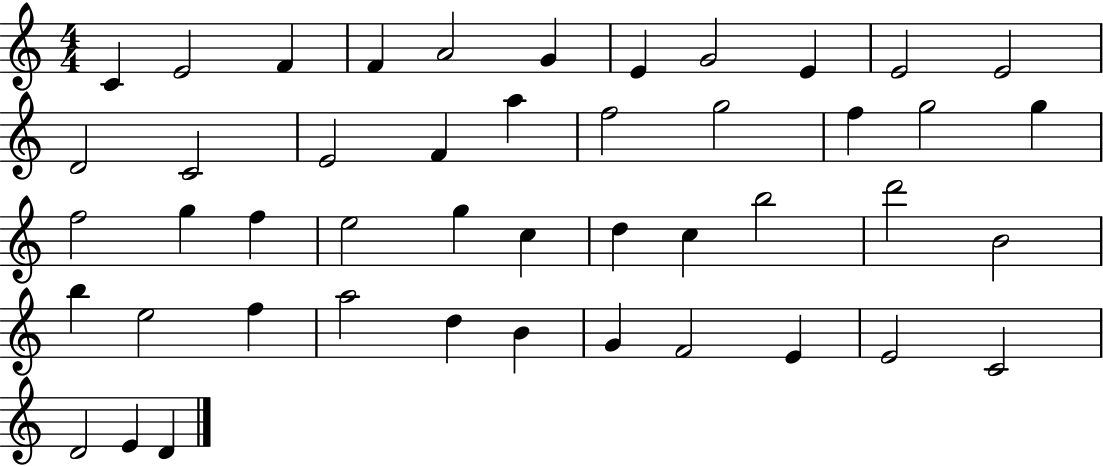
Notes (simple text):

C4/q E4/h F4/q F4/q A4/h G4/q E4/q G4/h E4/q E4/h E4/h D4/h C4/h E4/h F4/q A5/q F5/h G5/h F5/q G5/h G5/q F5/h G5/q F5/q E5/h G5/q C5/q D5/q C5/q B5/h D6/h B4/h B5/q E5/h F5/q A5/h D5/q B4/q G4/q F4/h E4/q E4/h C4/h D4/h E4/q D4/q